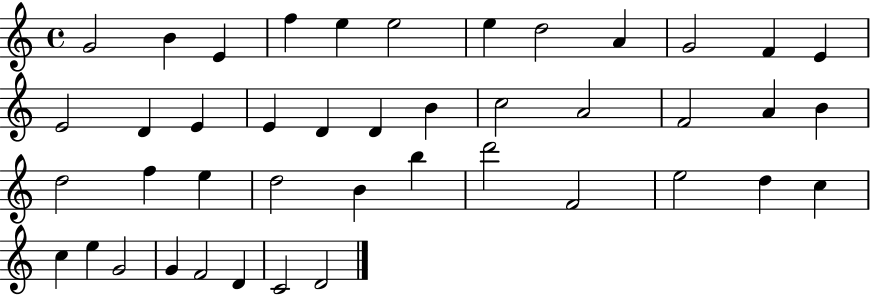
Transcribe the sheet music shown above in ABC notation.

X:1
T:
M:C
L:1/8
K:C
G4 B2 E2 | f2 e2 e4 | e2 d4 A2 | G4 F2 E2 |
E4 D2 E2 | E2 D2 D2 B2 | c4 A4 | F4 A2 B2 |
d4 f2 e2 | d4 B2 b2 | d'4 F4 | e4 d2 c2 |
c2 e2 G4 | G2 F4 D2 | C4 D4 |]